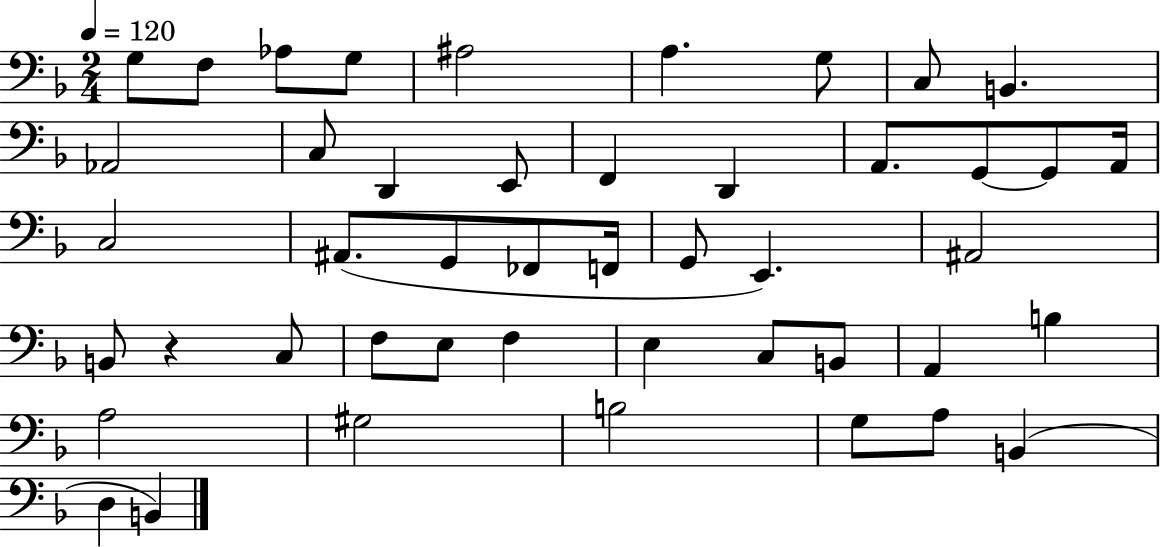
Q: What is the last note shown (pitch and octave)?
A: B2